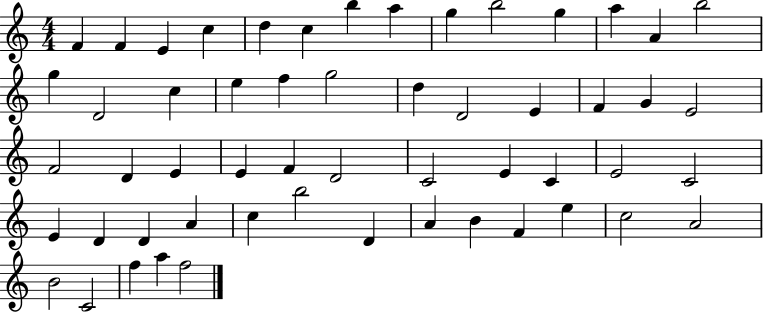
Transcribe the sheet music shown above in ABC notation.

X:1
T:
M:4/4
L:1/8
K:C
F2 F2 E2 c2 | d2 c2 b2 a2 | g2 b4 g2 | a2 A2 b4 |
g2 D4 c2 | e2 f2 g4 | d2 D4 E2 | F2 G2 E4 |
F4 D2 E2 | E2 F2 D4 | C4 E2 C2 | E4 C4 |
E2 D2 D2 A2 | c2 b4 D2 | A2 B2 F2 e2 | c4 A4 |
B4 C4 | f2 a2 f4 |]